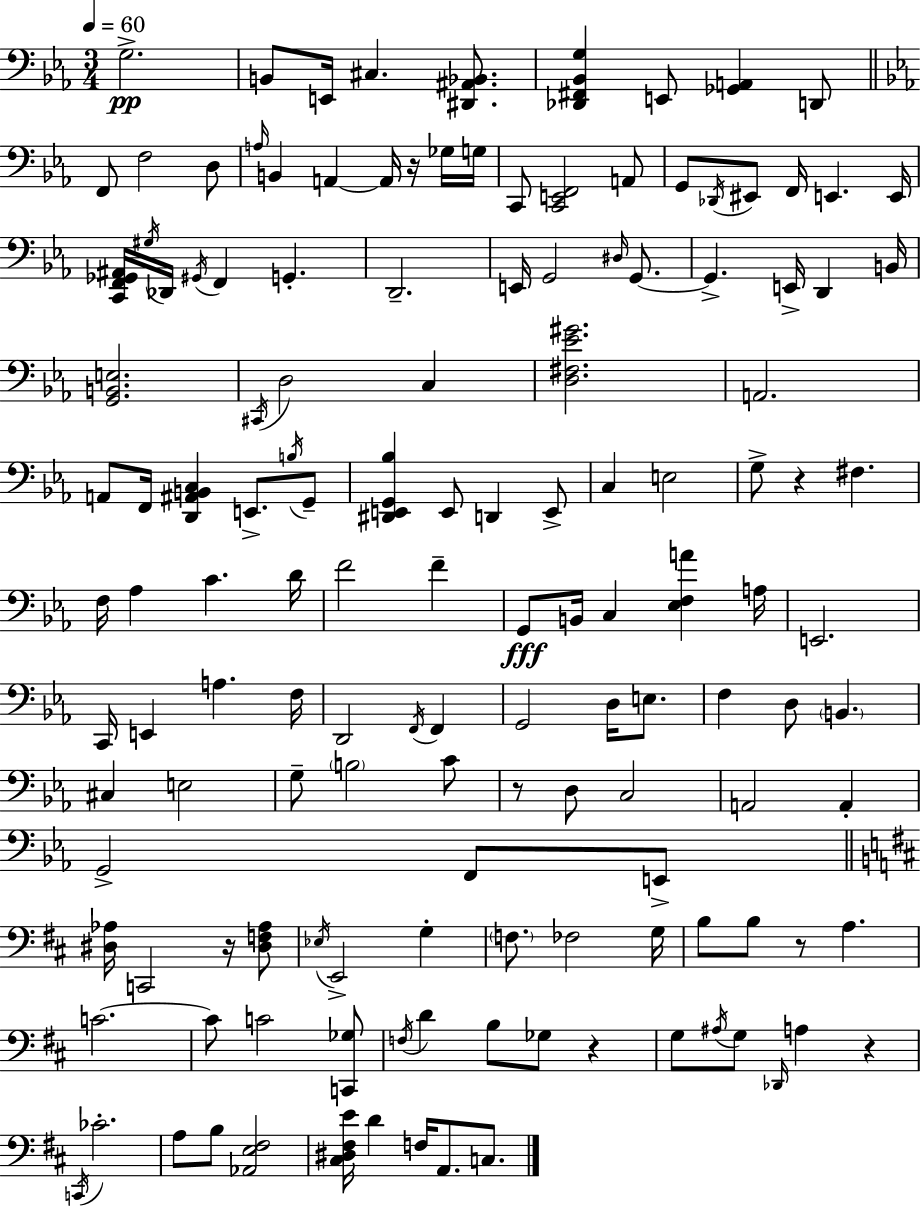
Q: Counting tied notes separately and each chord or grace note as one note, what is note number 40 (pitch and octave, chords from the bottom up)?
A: E2